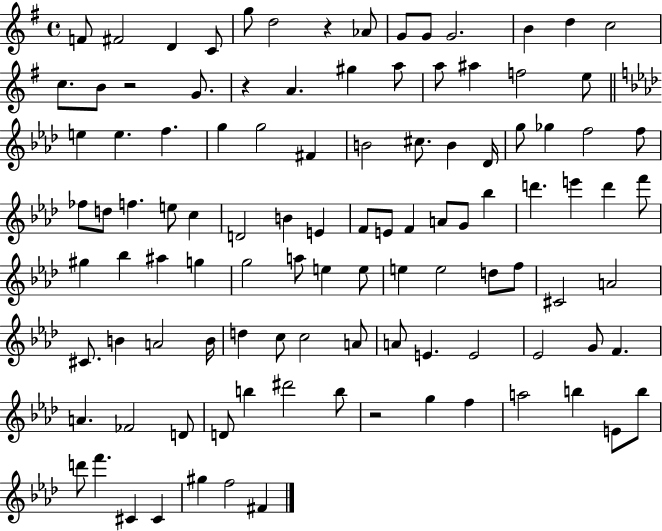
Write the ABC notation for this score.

X:1
T:
M:C
L:1/8
K:G
=F ^F4 D2 C | g d4 z2 _A | G G G6 | B2 d2 c4 |
c3/2 B z4 G3/2 | z2 A3 ^g2 a | a ^a2 =f4 e ||
K:Ab
=e2 =e3 f3 | g2 g4 ^F2 | =B4 ^c3/2 =B2 D/2 | g _g2 f4 f |
_f =d =f3 =e c2 | =D4 =B2 =E2 | F =E F2 =A G b2 | =d'3 =e'2 =d'2 f' |
^g2 b2 ^a2 =g2 | g4 =a =e2 =e | =e2 =e4 =d f | ^C4 =A4 |
^C3/2 =B2 =A4 =B/2 | =d2 c c4 =A | =A =E3 =E4 | E4 G F3 |
=A3 _F4 =D | =D =b2 ^d'4 =b | z4 g2 f2 | =a4 =b2 =E =b |
=d' f'3 ^C2 ^C2 | ^g2 f4 ^F2 |]